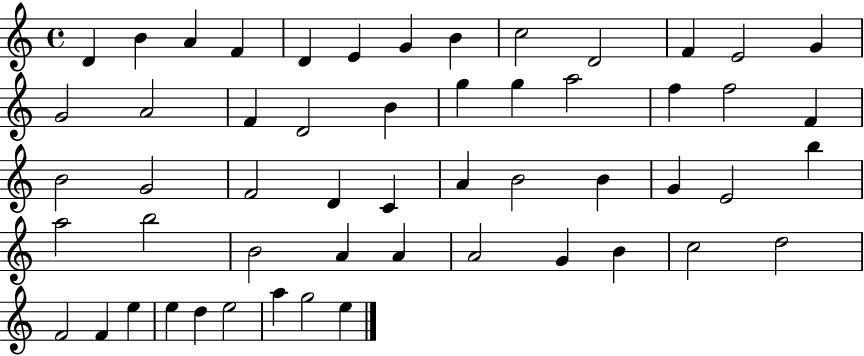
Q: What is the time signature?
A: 4/4